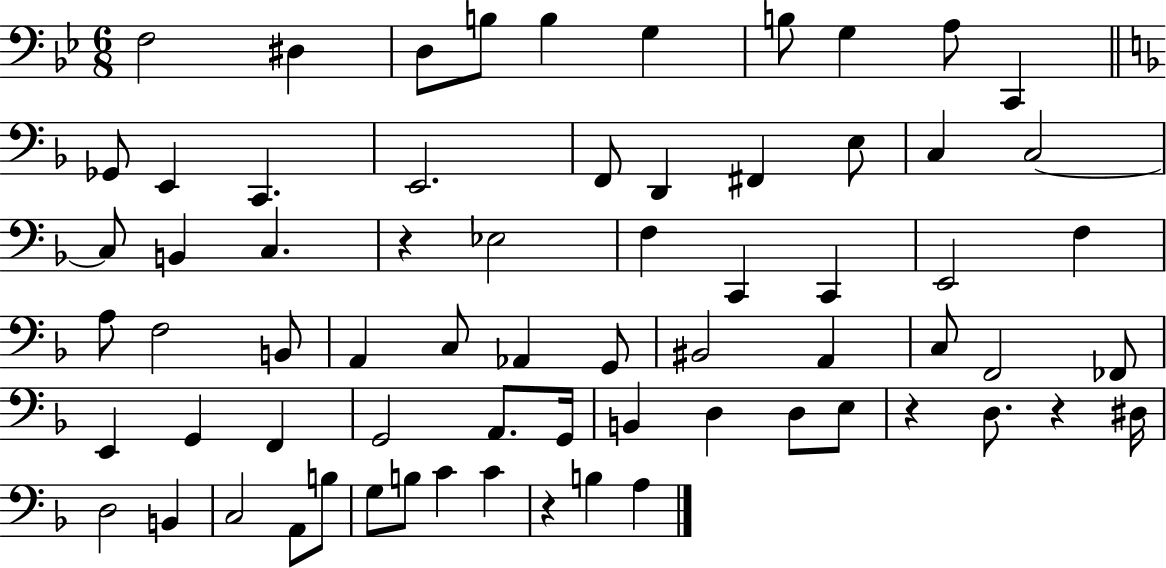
X:1
T:
M:6/8
L:1/8
K:Bb clef=bass
F,4 ^D,2 | D, =B, =B,2 G,2 | =B, G,2 A, C,,2 ||
K:Dm clef=bass
_G,, E,,2 C,,3 | E,,6 | F,, D,,2 ^F,,2 E, | C,2 C,4- |
C, =B,,2 C,3 | z2 _E,4 | F,2 C,,2 C,,2 | E,,4 F,2 |
A, F,4 =B,, | A,,2 C, _A,,2 G,, | ^B,,4 A,,2 | C, F,,4 _F,, |
E,,2 G,,2 F,,2 | G,,4 A,,3/2 G,,/2 | =B,,2 D,2 D, E, | z2 D,3/2 z2 ^D,/2 |
D,4 =B,,2 | C,4 A,, =B, | G, =B, C2 C2 | z2 =B,2 A,2 |]